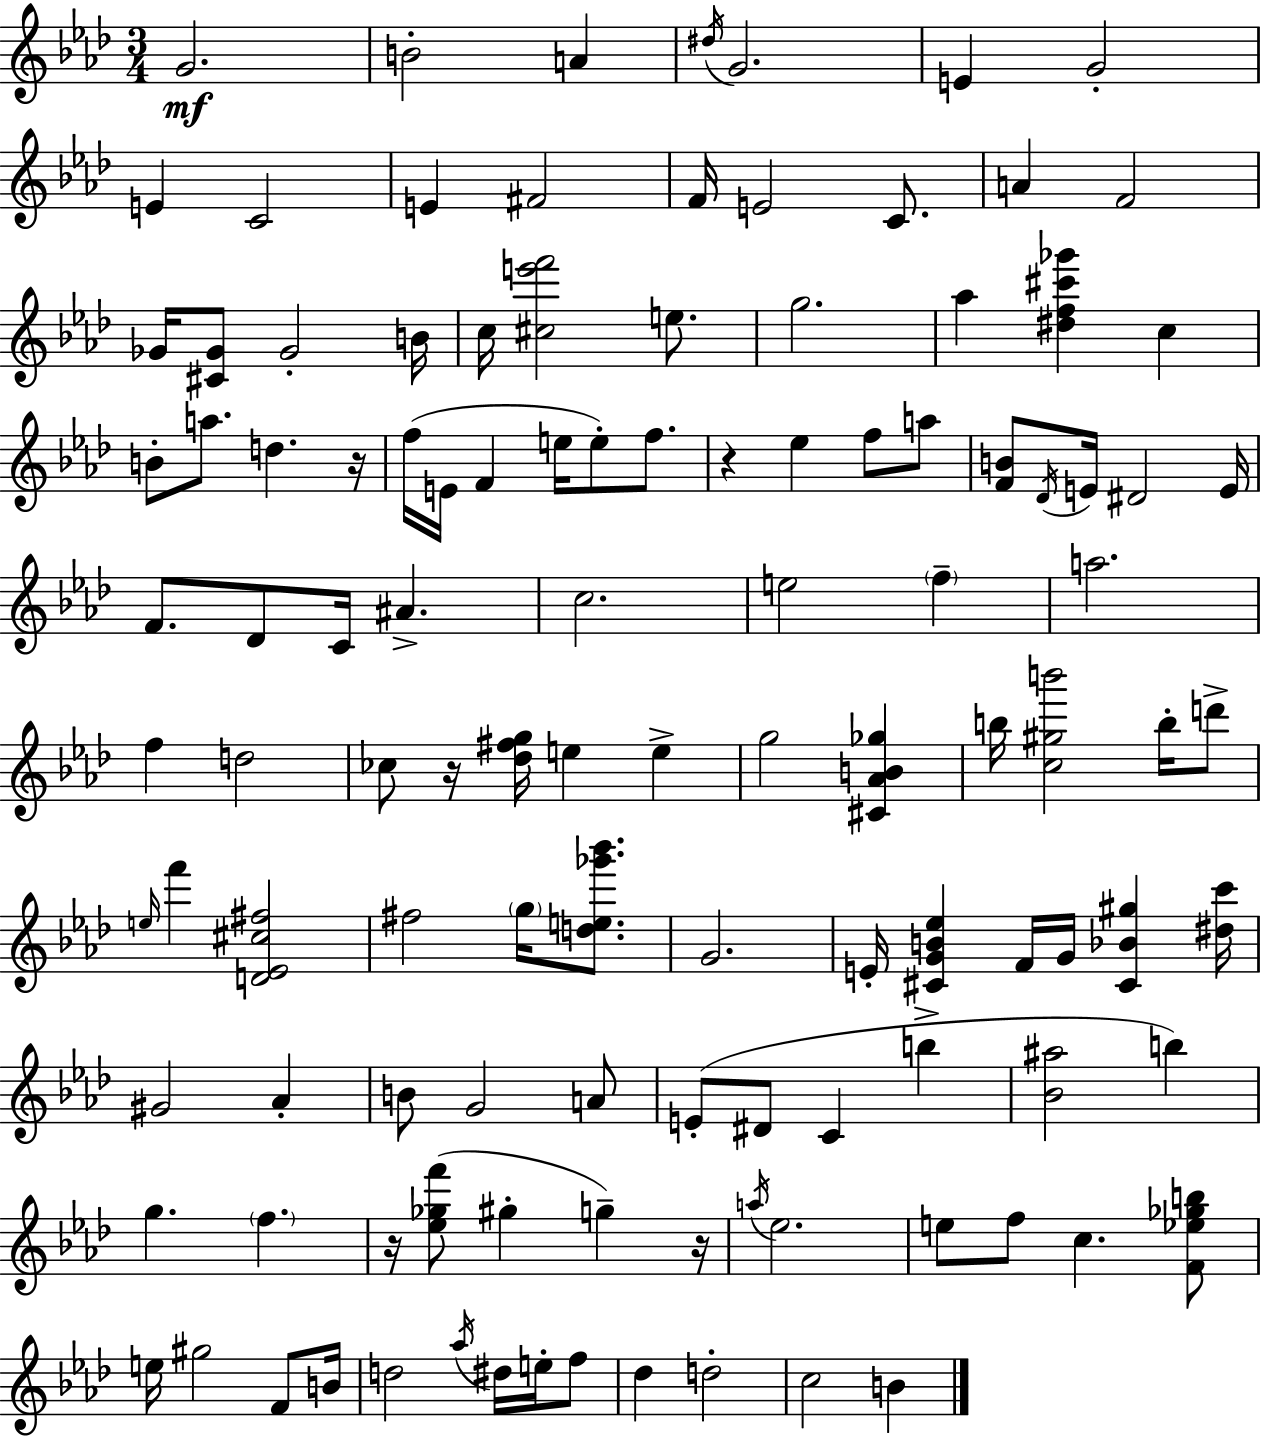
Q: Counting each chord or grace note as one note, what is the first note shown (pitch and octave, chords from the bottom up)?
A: G4